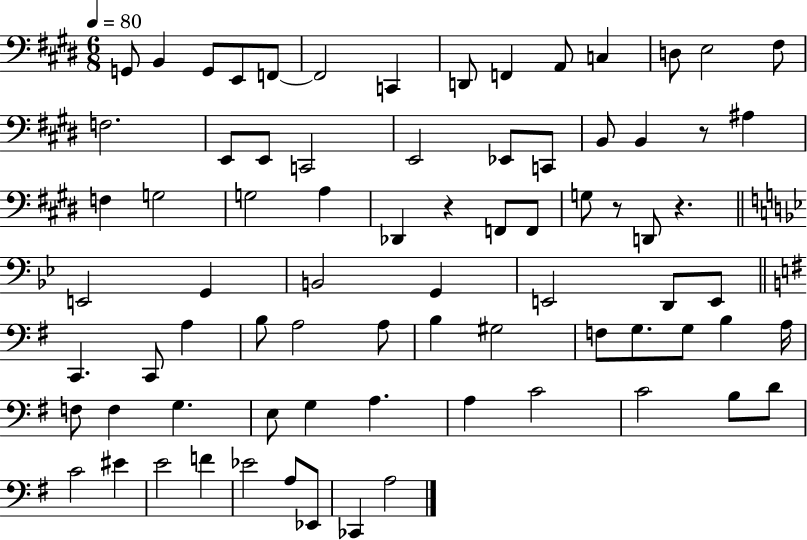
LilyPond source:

{
  \clef bass
  \numericTimeSignature
  \time 6/8
  \key e \major
  \tempo 4 = 80
  g,8 b,4 g,8 e,8 f,8~ | f,2 c,4 | d,8 f,4 a,8 c4 | d8 e2 fis8 | \break f2. | e,8 e,8 c,2 | e,2 ees,8 c,8 | b,8 b,4 r8 ais4 | \break f4 g2 | g2 a4 | des,4 r4 f,8 f,8 | g8 r8 d,8 r4. | \break \bar "||" \break \key g \minor e,2 g,4 | b,2 g,4 | e,2 d,8 e,8 | \bar "||" \break \key g \major c,4. c,8 a4 | b8 a2 a8 | b4 gis2 | f8 g8. g8 b4 a16 | \break f8 f4 g4. | e8 g4 a4. | a4 c'2 | c'2 b8 d'8 | \break c'2 eis'4 | e'2 f'4 | ees'2 a8 ees,8 | ces,4 a2 | \break \bar "|."
}